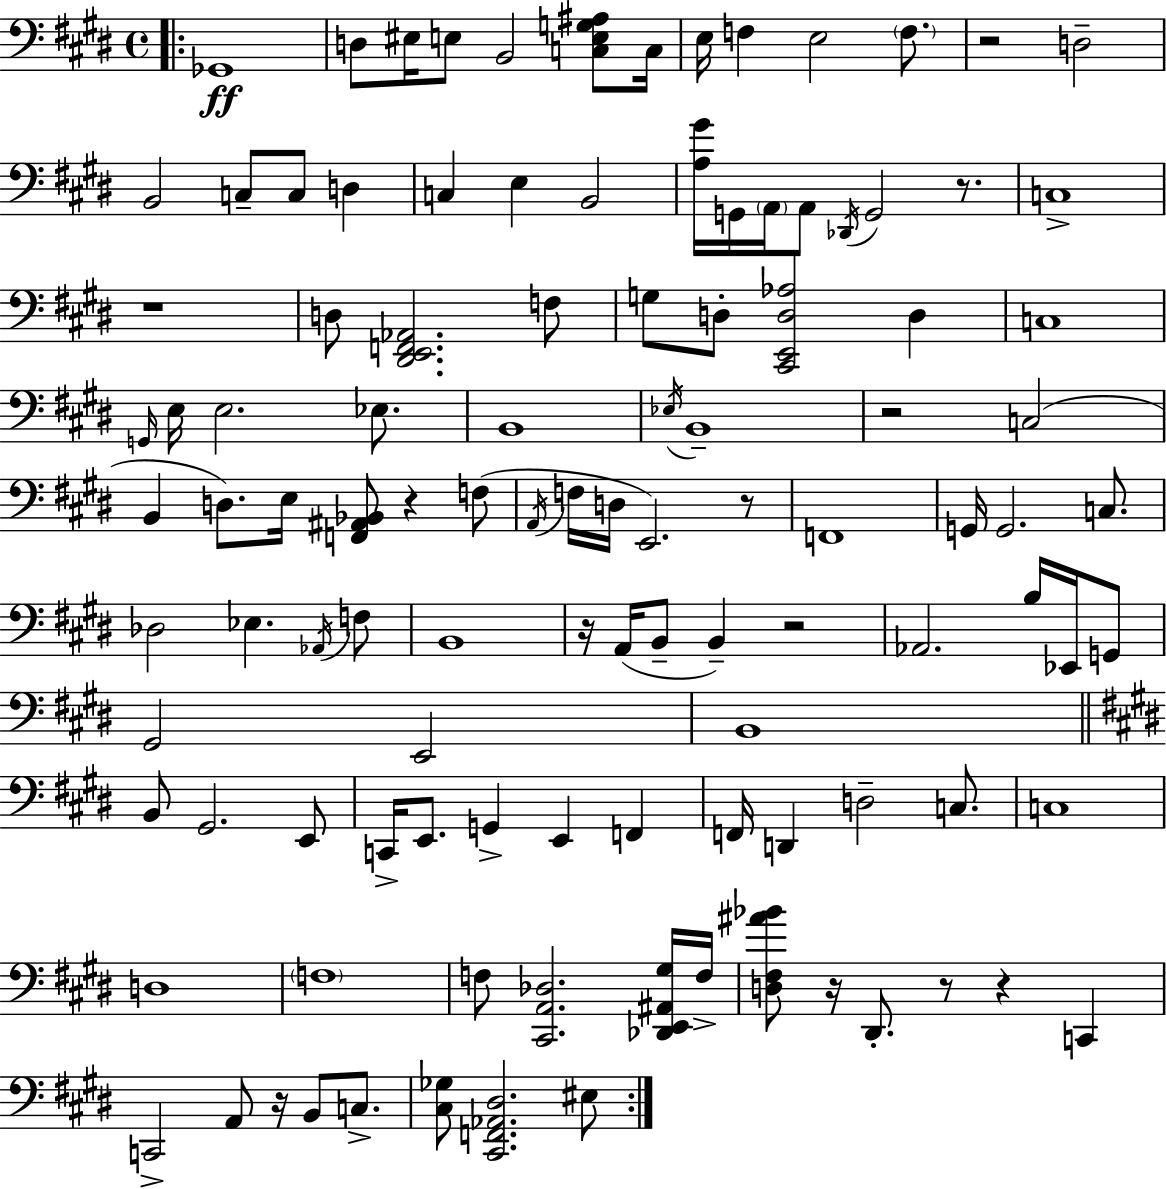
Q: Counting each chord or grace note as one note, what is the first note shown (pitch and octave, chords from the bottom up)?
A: Gb2